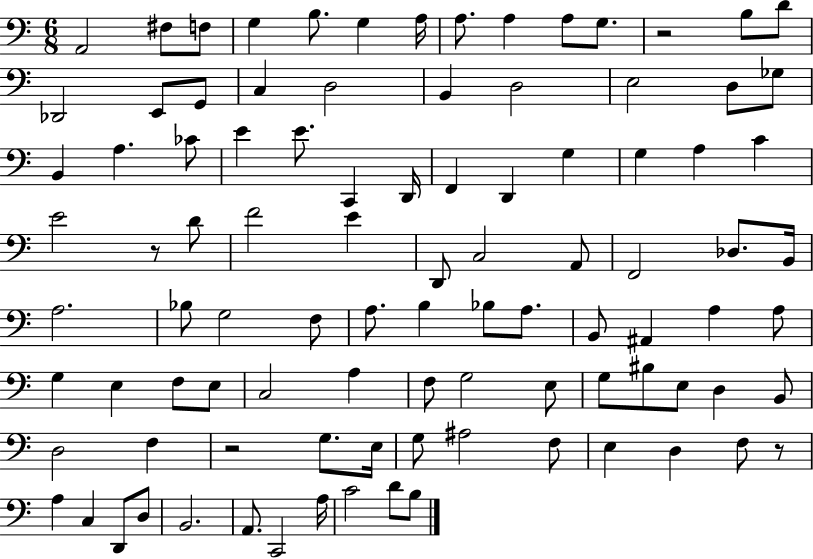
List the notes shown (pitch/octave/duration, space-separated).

A2/h F#3/e F3/e G3/q B3/e. G3/q A3/s A3/e. A3/q A3/e G3/e. R/h B3/e D4/e Db2/h E2/e G2/e C3/q D3/h B2/q D3/h E3/h D3/e Gb3/e B2/q A3/q. Cb4/e E4/q E4/e. C2/q D2/s F2/q D2/q G3/q G3/q A3/q C4/q E4/h R/e D4/e F4/h E4/q D2/e C3/h A2/e F2/h Db3/e. B2/s A3/h. Bb3/e G3/h F3/e A3/e. B3/q Bb3/e A3/e. B2/e A#2/q A3/q A3/e G3/q E3/q F3/e E3/e C3/h A3/q F3/e G3/h E3/e G3/e B#3/e E3/e D3/q B2/e D3/h F3/q R/h G3/e. E3/s G3/e A#3/h F3/e E3/q D3/q F3/e R/e A3/q C3/q D2/e D3/e B2/h. A2/e. C2/h A3/s C4/h D4/e B3/e